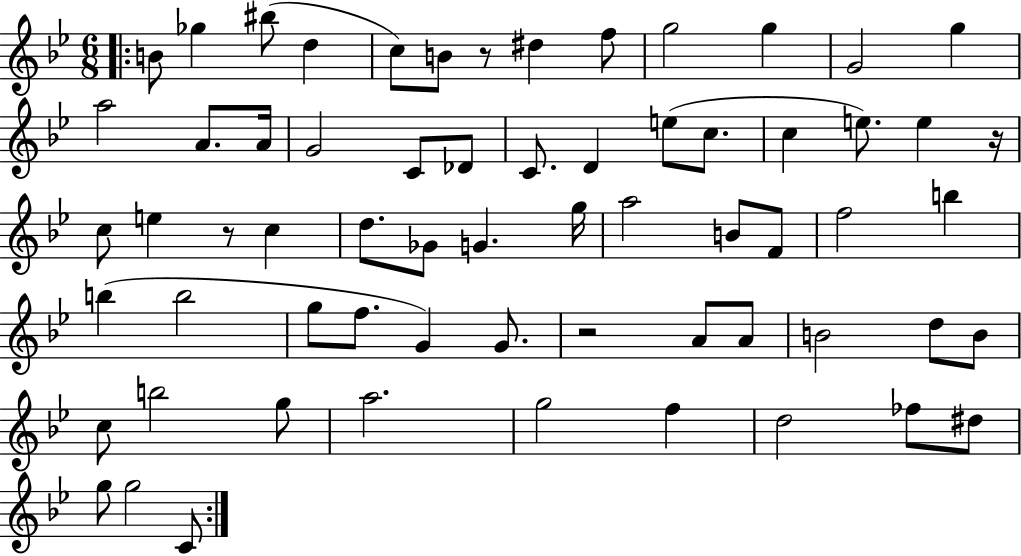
X:1
T:
M:6/8
L:1/8
K:Bb
|: =B _g2 (^b d2 | c) =B z ^d2 f | g4 g2 | G4 g2 |
a4 A3/2 A/2 | G4 C _D | C3/2 D2 (=e c3/2 | c2 =e3/2) =e2 z/2 |
c =e2 z c2 | d3/2 _G =G3 =g/2 | a4 =B F | f4 =b2 |
(=b2 =b4 | g f3/2 G2) G3/2 | z4 A A | =B4 d =B |
c =b4 g | a6 | g4 f2 | d4 _f ^d |
g g4 C :|